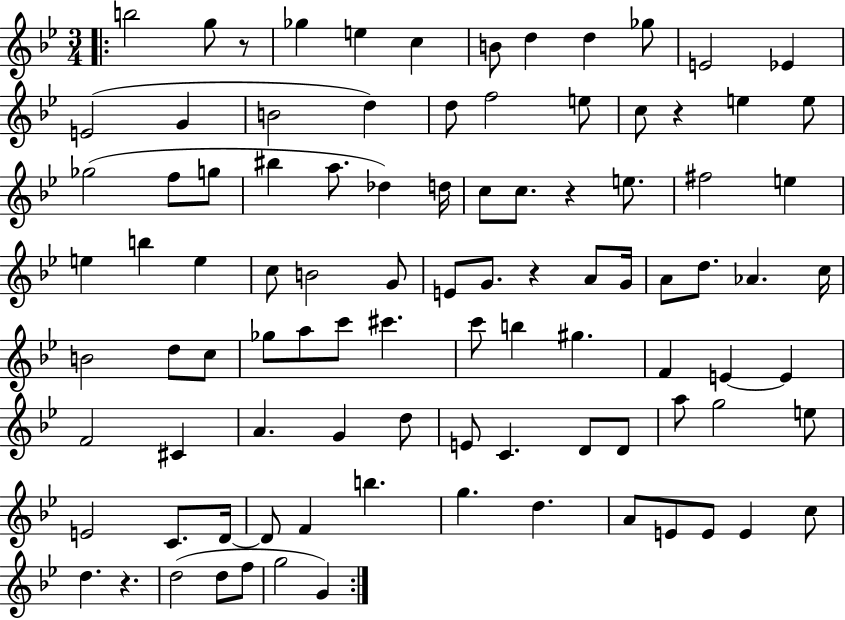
X:1
T:
M:3/4
L:1/8
K:Bb
|: =b4 g z | _g2 =e2 c2 | =B d2 d2 _g | =E4 _E2 |
(=E4 G2 | =B4 d2) | d f4 =e | c z2 =e2 =e |
(_g4 f =g | ^b2 a3/2 _d2) =d/2 | c c3/2 z2 =e3/2 | ^f4 =e2 |
=e2 =b2 =e2 | c =B4 G | =E G3/2 z2 A G/2 | A d3/2 _A3 c/2 |
=B4 d c | _g a c' ^c'3 | c' =b2 ^g3 | F2 =E2- =E2 |
F4 ^C2 | A3 G2 d | =E C3 D D | a g4 =e |
=E4 C3/2 D/2- | D F2 =b3 | g3 d3 | A =E =E =E2 c |
d3 z3 | (d4 d f | g4 G2) :|